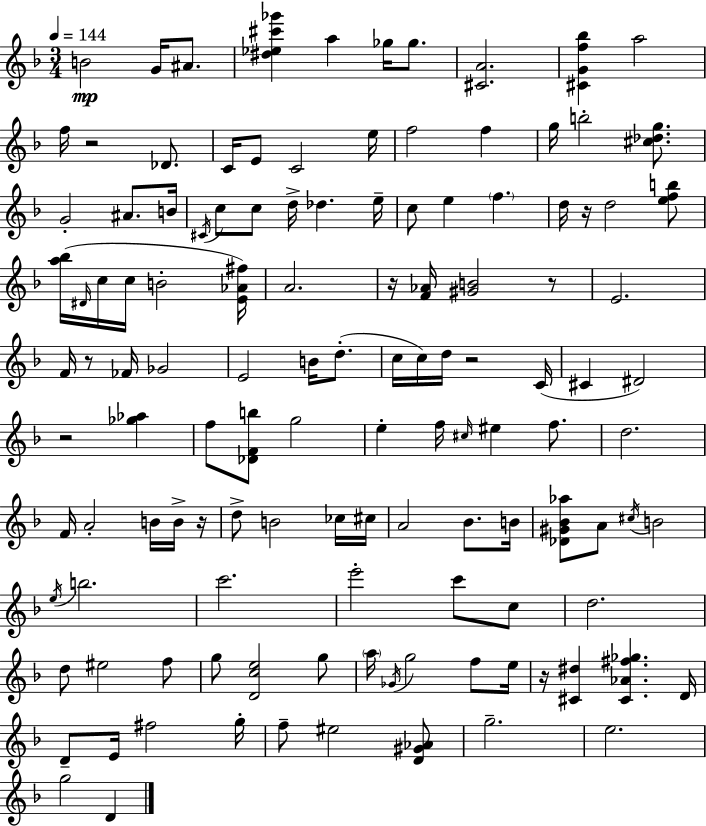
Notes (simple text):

B4/h G4/s A#4/e. [D#5,Eb5,C#6,Gb6]/q A5/q Gb5/s Gb5/e. [C#4,A4]/h. [C#4,G4,F5,Bb5]/q A5/h F5/s R/h Db4/e. C4/s E4/e C4/h E5/s F5/h F5/q G5/s B5/h [C#5,Db5,G5]/e. G4/h A#4/e. B4/s {C#4/s} C5/e C5/e D5/s Db5/q. E5/s C5/e E5/q F5/q. D5/s R/s D5/h [E5,F5,B5]/e [A5,Bb5]/s {D#4/s} C5/s C5/s B4/h [E4,Ab4,F#5]/s A4/h. R/s [F4,Ab4]/s [G#4,B4]/h R/e E4/h. F4/s R/e Fb4/s Gb4/h E4/h B4/s D5/e. C5/s C5/s D5/s R/h C4/s C#4/q D#4/h R/h [Gb5,Ab5]/q F5/e [Db4,F4,B5]/e G5/h E5/q F5/s {C#5/s} E#5/q F5/e. D5/h. F4/s A4/h B4/s B4/s R/s D5/e B4/h Cb5/s C#5/s A4/h Bb4/e. B4/s [Db4,G#4,Bb4,Ab5]/e A4/e {C#5/s} B4/h {E5/s} B5/h. C6/h. E6/h C6/e C5/e D5/h. D5/e E#5/h F5/e G5/e [D4,C5,E5]/h G5/e A5/s {Gb4/s} G5/h F5/e E5/s R/s [C#4,D#5]/q [C#4,Ab4,F#5,Gb5]/q. D4/s D4/e E4/s F#5/h G5/s F5/e E#5/h [D4,G#4,Ab4]/e G5/h. E5/h. G5/h D4/q